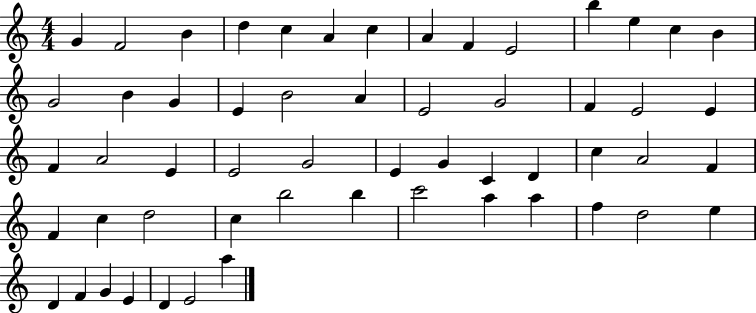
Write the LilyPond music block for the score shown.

{
  \clef treble
  \numericTimeSignature
  \time 4/4
  \key c \major
  g'4 f'2 b'4 | d''4 c''4 a'4 c''4 | a'4 f'4 e'2 | b''4 e''4 c''4 b'4 | \break g'2 b'4 g'4 | e'4 b'2 a'4 | e'2 g'2 | f'4 e'2 e'4 | \break f'4 a'2 e'4 | e'2 g'2 | e'4 g'4 c'4 d'4 | c''4 a'2 f'4 | \break f'4 c''4 d''2 | c''4 b''2 b''4 | c'''2 a''4 a''4 | f''4 d''2 e''4 | \break d'4 f'4 g'4 e'4 | d'4 e'2 a''4 | \bar "|."
}